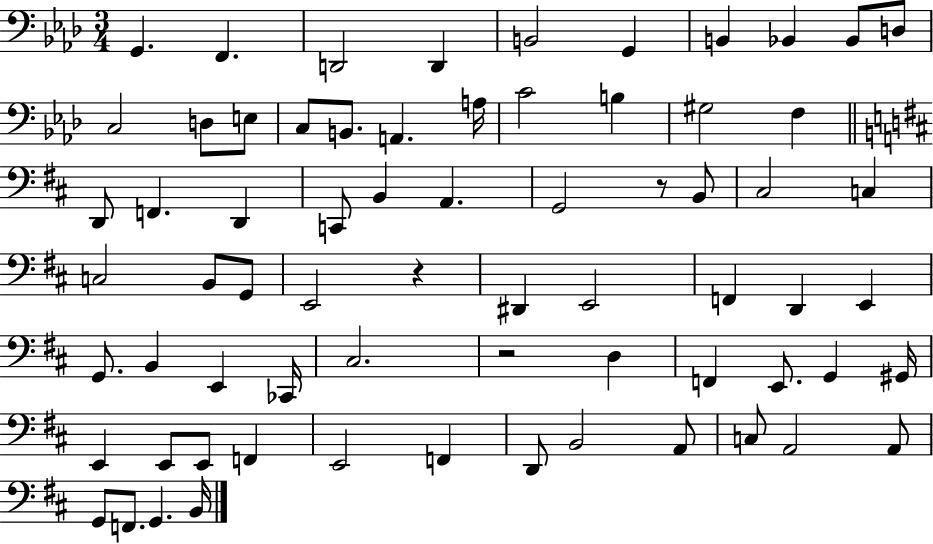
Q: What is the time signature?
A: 3/4